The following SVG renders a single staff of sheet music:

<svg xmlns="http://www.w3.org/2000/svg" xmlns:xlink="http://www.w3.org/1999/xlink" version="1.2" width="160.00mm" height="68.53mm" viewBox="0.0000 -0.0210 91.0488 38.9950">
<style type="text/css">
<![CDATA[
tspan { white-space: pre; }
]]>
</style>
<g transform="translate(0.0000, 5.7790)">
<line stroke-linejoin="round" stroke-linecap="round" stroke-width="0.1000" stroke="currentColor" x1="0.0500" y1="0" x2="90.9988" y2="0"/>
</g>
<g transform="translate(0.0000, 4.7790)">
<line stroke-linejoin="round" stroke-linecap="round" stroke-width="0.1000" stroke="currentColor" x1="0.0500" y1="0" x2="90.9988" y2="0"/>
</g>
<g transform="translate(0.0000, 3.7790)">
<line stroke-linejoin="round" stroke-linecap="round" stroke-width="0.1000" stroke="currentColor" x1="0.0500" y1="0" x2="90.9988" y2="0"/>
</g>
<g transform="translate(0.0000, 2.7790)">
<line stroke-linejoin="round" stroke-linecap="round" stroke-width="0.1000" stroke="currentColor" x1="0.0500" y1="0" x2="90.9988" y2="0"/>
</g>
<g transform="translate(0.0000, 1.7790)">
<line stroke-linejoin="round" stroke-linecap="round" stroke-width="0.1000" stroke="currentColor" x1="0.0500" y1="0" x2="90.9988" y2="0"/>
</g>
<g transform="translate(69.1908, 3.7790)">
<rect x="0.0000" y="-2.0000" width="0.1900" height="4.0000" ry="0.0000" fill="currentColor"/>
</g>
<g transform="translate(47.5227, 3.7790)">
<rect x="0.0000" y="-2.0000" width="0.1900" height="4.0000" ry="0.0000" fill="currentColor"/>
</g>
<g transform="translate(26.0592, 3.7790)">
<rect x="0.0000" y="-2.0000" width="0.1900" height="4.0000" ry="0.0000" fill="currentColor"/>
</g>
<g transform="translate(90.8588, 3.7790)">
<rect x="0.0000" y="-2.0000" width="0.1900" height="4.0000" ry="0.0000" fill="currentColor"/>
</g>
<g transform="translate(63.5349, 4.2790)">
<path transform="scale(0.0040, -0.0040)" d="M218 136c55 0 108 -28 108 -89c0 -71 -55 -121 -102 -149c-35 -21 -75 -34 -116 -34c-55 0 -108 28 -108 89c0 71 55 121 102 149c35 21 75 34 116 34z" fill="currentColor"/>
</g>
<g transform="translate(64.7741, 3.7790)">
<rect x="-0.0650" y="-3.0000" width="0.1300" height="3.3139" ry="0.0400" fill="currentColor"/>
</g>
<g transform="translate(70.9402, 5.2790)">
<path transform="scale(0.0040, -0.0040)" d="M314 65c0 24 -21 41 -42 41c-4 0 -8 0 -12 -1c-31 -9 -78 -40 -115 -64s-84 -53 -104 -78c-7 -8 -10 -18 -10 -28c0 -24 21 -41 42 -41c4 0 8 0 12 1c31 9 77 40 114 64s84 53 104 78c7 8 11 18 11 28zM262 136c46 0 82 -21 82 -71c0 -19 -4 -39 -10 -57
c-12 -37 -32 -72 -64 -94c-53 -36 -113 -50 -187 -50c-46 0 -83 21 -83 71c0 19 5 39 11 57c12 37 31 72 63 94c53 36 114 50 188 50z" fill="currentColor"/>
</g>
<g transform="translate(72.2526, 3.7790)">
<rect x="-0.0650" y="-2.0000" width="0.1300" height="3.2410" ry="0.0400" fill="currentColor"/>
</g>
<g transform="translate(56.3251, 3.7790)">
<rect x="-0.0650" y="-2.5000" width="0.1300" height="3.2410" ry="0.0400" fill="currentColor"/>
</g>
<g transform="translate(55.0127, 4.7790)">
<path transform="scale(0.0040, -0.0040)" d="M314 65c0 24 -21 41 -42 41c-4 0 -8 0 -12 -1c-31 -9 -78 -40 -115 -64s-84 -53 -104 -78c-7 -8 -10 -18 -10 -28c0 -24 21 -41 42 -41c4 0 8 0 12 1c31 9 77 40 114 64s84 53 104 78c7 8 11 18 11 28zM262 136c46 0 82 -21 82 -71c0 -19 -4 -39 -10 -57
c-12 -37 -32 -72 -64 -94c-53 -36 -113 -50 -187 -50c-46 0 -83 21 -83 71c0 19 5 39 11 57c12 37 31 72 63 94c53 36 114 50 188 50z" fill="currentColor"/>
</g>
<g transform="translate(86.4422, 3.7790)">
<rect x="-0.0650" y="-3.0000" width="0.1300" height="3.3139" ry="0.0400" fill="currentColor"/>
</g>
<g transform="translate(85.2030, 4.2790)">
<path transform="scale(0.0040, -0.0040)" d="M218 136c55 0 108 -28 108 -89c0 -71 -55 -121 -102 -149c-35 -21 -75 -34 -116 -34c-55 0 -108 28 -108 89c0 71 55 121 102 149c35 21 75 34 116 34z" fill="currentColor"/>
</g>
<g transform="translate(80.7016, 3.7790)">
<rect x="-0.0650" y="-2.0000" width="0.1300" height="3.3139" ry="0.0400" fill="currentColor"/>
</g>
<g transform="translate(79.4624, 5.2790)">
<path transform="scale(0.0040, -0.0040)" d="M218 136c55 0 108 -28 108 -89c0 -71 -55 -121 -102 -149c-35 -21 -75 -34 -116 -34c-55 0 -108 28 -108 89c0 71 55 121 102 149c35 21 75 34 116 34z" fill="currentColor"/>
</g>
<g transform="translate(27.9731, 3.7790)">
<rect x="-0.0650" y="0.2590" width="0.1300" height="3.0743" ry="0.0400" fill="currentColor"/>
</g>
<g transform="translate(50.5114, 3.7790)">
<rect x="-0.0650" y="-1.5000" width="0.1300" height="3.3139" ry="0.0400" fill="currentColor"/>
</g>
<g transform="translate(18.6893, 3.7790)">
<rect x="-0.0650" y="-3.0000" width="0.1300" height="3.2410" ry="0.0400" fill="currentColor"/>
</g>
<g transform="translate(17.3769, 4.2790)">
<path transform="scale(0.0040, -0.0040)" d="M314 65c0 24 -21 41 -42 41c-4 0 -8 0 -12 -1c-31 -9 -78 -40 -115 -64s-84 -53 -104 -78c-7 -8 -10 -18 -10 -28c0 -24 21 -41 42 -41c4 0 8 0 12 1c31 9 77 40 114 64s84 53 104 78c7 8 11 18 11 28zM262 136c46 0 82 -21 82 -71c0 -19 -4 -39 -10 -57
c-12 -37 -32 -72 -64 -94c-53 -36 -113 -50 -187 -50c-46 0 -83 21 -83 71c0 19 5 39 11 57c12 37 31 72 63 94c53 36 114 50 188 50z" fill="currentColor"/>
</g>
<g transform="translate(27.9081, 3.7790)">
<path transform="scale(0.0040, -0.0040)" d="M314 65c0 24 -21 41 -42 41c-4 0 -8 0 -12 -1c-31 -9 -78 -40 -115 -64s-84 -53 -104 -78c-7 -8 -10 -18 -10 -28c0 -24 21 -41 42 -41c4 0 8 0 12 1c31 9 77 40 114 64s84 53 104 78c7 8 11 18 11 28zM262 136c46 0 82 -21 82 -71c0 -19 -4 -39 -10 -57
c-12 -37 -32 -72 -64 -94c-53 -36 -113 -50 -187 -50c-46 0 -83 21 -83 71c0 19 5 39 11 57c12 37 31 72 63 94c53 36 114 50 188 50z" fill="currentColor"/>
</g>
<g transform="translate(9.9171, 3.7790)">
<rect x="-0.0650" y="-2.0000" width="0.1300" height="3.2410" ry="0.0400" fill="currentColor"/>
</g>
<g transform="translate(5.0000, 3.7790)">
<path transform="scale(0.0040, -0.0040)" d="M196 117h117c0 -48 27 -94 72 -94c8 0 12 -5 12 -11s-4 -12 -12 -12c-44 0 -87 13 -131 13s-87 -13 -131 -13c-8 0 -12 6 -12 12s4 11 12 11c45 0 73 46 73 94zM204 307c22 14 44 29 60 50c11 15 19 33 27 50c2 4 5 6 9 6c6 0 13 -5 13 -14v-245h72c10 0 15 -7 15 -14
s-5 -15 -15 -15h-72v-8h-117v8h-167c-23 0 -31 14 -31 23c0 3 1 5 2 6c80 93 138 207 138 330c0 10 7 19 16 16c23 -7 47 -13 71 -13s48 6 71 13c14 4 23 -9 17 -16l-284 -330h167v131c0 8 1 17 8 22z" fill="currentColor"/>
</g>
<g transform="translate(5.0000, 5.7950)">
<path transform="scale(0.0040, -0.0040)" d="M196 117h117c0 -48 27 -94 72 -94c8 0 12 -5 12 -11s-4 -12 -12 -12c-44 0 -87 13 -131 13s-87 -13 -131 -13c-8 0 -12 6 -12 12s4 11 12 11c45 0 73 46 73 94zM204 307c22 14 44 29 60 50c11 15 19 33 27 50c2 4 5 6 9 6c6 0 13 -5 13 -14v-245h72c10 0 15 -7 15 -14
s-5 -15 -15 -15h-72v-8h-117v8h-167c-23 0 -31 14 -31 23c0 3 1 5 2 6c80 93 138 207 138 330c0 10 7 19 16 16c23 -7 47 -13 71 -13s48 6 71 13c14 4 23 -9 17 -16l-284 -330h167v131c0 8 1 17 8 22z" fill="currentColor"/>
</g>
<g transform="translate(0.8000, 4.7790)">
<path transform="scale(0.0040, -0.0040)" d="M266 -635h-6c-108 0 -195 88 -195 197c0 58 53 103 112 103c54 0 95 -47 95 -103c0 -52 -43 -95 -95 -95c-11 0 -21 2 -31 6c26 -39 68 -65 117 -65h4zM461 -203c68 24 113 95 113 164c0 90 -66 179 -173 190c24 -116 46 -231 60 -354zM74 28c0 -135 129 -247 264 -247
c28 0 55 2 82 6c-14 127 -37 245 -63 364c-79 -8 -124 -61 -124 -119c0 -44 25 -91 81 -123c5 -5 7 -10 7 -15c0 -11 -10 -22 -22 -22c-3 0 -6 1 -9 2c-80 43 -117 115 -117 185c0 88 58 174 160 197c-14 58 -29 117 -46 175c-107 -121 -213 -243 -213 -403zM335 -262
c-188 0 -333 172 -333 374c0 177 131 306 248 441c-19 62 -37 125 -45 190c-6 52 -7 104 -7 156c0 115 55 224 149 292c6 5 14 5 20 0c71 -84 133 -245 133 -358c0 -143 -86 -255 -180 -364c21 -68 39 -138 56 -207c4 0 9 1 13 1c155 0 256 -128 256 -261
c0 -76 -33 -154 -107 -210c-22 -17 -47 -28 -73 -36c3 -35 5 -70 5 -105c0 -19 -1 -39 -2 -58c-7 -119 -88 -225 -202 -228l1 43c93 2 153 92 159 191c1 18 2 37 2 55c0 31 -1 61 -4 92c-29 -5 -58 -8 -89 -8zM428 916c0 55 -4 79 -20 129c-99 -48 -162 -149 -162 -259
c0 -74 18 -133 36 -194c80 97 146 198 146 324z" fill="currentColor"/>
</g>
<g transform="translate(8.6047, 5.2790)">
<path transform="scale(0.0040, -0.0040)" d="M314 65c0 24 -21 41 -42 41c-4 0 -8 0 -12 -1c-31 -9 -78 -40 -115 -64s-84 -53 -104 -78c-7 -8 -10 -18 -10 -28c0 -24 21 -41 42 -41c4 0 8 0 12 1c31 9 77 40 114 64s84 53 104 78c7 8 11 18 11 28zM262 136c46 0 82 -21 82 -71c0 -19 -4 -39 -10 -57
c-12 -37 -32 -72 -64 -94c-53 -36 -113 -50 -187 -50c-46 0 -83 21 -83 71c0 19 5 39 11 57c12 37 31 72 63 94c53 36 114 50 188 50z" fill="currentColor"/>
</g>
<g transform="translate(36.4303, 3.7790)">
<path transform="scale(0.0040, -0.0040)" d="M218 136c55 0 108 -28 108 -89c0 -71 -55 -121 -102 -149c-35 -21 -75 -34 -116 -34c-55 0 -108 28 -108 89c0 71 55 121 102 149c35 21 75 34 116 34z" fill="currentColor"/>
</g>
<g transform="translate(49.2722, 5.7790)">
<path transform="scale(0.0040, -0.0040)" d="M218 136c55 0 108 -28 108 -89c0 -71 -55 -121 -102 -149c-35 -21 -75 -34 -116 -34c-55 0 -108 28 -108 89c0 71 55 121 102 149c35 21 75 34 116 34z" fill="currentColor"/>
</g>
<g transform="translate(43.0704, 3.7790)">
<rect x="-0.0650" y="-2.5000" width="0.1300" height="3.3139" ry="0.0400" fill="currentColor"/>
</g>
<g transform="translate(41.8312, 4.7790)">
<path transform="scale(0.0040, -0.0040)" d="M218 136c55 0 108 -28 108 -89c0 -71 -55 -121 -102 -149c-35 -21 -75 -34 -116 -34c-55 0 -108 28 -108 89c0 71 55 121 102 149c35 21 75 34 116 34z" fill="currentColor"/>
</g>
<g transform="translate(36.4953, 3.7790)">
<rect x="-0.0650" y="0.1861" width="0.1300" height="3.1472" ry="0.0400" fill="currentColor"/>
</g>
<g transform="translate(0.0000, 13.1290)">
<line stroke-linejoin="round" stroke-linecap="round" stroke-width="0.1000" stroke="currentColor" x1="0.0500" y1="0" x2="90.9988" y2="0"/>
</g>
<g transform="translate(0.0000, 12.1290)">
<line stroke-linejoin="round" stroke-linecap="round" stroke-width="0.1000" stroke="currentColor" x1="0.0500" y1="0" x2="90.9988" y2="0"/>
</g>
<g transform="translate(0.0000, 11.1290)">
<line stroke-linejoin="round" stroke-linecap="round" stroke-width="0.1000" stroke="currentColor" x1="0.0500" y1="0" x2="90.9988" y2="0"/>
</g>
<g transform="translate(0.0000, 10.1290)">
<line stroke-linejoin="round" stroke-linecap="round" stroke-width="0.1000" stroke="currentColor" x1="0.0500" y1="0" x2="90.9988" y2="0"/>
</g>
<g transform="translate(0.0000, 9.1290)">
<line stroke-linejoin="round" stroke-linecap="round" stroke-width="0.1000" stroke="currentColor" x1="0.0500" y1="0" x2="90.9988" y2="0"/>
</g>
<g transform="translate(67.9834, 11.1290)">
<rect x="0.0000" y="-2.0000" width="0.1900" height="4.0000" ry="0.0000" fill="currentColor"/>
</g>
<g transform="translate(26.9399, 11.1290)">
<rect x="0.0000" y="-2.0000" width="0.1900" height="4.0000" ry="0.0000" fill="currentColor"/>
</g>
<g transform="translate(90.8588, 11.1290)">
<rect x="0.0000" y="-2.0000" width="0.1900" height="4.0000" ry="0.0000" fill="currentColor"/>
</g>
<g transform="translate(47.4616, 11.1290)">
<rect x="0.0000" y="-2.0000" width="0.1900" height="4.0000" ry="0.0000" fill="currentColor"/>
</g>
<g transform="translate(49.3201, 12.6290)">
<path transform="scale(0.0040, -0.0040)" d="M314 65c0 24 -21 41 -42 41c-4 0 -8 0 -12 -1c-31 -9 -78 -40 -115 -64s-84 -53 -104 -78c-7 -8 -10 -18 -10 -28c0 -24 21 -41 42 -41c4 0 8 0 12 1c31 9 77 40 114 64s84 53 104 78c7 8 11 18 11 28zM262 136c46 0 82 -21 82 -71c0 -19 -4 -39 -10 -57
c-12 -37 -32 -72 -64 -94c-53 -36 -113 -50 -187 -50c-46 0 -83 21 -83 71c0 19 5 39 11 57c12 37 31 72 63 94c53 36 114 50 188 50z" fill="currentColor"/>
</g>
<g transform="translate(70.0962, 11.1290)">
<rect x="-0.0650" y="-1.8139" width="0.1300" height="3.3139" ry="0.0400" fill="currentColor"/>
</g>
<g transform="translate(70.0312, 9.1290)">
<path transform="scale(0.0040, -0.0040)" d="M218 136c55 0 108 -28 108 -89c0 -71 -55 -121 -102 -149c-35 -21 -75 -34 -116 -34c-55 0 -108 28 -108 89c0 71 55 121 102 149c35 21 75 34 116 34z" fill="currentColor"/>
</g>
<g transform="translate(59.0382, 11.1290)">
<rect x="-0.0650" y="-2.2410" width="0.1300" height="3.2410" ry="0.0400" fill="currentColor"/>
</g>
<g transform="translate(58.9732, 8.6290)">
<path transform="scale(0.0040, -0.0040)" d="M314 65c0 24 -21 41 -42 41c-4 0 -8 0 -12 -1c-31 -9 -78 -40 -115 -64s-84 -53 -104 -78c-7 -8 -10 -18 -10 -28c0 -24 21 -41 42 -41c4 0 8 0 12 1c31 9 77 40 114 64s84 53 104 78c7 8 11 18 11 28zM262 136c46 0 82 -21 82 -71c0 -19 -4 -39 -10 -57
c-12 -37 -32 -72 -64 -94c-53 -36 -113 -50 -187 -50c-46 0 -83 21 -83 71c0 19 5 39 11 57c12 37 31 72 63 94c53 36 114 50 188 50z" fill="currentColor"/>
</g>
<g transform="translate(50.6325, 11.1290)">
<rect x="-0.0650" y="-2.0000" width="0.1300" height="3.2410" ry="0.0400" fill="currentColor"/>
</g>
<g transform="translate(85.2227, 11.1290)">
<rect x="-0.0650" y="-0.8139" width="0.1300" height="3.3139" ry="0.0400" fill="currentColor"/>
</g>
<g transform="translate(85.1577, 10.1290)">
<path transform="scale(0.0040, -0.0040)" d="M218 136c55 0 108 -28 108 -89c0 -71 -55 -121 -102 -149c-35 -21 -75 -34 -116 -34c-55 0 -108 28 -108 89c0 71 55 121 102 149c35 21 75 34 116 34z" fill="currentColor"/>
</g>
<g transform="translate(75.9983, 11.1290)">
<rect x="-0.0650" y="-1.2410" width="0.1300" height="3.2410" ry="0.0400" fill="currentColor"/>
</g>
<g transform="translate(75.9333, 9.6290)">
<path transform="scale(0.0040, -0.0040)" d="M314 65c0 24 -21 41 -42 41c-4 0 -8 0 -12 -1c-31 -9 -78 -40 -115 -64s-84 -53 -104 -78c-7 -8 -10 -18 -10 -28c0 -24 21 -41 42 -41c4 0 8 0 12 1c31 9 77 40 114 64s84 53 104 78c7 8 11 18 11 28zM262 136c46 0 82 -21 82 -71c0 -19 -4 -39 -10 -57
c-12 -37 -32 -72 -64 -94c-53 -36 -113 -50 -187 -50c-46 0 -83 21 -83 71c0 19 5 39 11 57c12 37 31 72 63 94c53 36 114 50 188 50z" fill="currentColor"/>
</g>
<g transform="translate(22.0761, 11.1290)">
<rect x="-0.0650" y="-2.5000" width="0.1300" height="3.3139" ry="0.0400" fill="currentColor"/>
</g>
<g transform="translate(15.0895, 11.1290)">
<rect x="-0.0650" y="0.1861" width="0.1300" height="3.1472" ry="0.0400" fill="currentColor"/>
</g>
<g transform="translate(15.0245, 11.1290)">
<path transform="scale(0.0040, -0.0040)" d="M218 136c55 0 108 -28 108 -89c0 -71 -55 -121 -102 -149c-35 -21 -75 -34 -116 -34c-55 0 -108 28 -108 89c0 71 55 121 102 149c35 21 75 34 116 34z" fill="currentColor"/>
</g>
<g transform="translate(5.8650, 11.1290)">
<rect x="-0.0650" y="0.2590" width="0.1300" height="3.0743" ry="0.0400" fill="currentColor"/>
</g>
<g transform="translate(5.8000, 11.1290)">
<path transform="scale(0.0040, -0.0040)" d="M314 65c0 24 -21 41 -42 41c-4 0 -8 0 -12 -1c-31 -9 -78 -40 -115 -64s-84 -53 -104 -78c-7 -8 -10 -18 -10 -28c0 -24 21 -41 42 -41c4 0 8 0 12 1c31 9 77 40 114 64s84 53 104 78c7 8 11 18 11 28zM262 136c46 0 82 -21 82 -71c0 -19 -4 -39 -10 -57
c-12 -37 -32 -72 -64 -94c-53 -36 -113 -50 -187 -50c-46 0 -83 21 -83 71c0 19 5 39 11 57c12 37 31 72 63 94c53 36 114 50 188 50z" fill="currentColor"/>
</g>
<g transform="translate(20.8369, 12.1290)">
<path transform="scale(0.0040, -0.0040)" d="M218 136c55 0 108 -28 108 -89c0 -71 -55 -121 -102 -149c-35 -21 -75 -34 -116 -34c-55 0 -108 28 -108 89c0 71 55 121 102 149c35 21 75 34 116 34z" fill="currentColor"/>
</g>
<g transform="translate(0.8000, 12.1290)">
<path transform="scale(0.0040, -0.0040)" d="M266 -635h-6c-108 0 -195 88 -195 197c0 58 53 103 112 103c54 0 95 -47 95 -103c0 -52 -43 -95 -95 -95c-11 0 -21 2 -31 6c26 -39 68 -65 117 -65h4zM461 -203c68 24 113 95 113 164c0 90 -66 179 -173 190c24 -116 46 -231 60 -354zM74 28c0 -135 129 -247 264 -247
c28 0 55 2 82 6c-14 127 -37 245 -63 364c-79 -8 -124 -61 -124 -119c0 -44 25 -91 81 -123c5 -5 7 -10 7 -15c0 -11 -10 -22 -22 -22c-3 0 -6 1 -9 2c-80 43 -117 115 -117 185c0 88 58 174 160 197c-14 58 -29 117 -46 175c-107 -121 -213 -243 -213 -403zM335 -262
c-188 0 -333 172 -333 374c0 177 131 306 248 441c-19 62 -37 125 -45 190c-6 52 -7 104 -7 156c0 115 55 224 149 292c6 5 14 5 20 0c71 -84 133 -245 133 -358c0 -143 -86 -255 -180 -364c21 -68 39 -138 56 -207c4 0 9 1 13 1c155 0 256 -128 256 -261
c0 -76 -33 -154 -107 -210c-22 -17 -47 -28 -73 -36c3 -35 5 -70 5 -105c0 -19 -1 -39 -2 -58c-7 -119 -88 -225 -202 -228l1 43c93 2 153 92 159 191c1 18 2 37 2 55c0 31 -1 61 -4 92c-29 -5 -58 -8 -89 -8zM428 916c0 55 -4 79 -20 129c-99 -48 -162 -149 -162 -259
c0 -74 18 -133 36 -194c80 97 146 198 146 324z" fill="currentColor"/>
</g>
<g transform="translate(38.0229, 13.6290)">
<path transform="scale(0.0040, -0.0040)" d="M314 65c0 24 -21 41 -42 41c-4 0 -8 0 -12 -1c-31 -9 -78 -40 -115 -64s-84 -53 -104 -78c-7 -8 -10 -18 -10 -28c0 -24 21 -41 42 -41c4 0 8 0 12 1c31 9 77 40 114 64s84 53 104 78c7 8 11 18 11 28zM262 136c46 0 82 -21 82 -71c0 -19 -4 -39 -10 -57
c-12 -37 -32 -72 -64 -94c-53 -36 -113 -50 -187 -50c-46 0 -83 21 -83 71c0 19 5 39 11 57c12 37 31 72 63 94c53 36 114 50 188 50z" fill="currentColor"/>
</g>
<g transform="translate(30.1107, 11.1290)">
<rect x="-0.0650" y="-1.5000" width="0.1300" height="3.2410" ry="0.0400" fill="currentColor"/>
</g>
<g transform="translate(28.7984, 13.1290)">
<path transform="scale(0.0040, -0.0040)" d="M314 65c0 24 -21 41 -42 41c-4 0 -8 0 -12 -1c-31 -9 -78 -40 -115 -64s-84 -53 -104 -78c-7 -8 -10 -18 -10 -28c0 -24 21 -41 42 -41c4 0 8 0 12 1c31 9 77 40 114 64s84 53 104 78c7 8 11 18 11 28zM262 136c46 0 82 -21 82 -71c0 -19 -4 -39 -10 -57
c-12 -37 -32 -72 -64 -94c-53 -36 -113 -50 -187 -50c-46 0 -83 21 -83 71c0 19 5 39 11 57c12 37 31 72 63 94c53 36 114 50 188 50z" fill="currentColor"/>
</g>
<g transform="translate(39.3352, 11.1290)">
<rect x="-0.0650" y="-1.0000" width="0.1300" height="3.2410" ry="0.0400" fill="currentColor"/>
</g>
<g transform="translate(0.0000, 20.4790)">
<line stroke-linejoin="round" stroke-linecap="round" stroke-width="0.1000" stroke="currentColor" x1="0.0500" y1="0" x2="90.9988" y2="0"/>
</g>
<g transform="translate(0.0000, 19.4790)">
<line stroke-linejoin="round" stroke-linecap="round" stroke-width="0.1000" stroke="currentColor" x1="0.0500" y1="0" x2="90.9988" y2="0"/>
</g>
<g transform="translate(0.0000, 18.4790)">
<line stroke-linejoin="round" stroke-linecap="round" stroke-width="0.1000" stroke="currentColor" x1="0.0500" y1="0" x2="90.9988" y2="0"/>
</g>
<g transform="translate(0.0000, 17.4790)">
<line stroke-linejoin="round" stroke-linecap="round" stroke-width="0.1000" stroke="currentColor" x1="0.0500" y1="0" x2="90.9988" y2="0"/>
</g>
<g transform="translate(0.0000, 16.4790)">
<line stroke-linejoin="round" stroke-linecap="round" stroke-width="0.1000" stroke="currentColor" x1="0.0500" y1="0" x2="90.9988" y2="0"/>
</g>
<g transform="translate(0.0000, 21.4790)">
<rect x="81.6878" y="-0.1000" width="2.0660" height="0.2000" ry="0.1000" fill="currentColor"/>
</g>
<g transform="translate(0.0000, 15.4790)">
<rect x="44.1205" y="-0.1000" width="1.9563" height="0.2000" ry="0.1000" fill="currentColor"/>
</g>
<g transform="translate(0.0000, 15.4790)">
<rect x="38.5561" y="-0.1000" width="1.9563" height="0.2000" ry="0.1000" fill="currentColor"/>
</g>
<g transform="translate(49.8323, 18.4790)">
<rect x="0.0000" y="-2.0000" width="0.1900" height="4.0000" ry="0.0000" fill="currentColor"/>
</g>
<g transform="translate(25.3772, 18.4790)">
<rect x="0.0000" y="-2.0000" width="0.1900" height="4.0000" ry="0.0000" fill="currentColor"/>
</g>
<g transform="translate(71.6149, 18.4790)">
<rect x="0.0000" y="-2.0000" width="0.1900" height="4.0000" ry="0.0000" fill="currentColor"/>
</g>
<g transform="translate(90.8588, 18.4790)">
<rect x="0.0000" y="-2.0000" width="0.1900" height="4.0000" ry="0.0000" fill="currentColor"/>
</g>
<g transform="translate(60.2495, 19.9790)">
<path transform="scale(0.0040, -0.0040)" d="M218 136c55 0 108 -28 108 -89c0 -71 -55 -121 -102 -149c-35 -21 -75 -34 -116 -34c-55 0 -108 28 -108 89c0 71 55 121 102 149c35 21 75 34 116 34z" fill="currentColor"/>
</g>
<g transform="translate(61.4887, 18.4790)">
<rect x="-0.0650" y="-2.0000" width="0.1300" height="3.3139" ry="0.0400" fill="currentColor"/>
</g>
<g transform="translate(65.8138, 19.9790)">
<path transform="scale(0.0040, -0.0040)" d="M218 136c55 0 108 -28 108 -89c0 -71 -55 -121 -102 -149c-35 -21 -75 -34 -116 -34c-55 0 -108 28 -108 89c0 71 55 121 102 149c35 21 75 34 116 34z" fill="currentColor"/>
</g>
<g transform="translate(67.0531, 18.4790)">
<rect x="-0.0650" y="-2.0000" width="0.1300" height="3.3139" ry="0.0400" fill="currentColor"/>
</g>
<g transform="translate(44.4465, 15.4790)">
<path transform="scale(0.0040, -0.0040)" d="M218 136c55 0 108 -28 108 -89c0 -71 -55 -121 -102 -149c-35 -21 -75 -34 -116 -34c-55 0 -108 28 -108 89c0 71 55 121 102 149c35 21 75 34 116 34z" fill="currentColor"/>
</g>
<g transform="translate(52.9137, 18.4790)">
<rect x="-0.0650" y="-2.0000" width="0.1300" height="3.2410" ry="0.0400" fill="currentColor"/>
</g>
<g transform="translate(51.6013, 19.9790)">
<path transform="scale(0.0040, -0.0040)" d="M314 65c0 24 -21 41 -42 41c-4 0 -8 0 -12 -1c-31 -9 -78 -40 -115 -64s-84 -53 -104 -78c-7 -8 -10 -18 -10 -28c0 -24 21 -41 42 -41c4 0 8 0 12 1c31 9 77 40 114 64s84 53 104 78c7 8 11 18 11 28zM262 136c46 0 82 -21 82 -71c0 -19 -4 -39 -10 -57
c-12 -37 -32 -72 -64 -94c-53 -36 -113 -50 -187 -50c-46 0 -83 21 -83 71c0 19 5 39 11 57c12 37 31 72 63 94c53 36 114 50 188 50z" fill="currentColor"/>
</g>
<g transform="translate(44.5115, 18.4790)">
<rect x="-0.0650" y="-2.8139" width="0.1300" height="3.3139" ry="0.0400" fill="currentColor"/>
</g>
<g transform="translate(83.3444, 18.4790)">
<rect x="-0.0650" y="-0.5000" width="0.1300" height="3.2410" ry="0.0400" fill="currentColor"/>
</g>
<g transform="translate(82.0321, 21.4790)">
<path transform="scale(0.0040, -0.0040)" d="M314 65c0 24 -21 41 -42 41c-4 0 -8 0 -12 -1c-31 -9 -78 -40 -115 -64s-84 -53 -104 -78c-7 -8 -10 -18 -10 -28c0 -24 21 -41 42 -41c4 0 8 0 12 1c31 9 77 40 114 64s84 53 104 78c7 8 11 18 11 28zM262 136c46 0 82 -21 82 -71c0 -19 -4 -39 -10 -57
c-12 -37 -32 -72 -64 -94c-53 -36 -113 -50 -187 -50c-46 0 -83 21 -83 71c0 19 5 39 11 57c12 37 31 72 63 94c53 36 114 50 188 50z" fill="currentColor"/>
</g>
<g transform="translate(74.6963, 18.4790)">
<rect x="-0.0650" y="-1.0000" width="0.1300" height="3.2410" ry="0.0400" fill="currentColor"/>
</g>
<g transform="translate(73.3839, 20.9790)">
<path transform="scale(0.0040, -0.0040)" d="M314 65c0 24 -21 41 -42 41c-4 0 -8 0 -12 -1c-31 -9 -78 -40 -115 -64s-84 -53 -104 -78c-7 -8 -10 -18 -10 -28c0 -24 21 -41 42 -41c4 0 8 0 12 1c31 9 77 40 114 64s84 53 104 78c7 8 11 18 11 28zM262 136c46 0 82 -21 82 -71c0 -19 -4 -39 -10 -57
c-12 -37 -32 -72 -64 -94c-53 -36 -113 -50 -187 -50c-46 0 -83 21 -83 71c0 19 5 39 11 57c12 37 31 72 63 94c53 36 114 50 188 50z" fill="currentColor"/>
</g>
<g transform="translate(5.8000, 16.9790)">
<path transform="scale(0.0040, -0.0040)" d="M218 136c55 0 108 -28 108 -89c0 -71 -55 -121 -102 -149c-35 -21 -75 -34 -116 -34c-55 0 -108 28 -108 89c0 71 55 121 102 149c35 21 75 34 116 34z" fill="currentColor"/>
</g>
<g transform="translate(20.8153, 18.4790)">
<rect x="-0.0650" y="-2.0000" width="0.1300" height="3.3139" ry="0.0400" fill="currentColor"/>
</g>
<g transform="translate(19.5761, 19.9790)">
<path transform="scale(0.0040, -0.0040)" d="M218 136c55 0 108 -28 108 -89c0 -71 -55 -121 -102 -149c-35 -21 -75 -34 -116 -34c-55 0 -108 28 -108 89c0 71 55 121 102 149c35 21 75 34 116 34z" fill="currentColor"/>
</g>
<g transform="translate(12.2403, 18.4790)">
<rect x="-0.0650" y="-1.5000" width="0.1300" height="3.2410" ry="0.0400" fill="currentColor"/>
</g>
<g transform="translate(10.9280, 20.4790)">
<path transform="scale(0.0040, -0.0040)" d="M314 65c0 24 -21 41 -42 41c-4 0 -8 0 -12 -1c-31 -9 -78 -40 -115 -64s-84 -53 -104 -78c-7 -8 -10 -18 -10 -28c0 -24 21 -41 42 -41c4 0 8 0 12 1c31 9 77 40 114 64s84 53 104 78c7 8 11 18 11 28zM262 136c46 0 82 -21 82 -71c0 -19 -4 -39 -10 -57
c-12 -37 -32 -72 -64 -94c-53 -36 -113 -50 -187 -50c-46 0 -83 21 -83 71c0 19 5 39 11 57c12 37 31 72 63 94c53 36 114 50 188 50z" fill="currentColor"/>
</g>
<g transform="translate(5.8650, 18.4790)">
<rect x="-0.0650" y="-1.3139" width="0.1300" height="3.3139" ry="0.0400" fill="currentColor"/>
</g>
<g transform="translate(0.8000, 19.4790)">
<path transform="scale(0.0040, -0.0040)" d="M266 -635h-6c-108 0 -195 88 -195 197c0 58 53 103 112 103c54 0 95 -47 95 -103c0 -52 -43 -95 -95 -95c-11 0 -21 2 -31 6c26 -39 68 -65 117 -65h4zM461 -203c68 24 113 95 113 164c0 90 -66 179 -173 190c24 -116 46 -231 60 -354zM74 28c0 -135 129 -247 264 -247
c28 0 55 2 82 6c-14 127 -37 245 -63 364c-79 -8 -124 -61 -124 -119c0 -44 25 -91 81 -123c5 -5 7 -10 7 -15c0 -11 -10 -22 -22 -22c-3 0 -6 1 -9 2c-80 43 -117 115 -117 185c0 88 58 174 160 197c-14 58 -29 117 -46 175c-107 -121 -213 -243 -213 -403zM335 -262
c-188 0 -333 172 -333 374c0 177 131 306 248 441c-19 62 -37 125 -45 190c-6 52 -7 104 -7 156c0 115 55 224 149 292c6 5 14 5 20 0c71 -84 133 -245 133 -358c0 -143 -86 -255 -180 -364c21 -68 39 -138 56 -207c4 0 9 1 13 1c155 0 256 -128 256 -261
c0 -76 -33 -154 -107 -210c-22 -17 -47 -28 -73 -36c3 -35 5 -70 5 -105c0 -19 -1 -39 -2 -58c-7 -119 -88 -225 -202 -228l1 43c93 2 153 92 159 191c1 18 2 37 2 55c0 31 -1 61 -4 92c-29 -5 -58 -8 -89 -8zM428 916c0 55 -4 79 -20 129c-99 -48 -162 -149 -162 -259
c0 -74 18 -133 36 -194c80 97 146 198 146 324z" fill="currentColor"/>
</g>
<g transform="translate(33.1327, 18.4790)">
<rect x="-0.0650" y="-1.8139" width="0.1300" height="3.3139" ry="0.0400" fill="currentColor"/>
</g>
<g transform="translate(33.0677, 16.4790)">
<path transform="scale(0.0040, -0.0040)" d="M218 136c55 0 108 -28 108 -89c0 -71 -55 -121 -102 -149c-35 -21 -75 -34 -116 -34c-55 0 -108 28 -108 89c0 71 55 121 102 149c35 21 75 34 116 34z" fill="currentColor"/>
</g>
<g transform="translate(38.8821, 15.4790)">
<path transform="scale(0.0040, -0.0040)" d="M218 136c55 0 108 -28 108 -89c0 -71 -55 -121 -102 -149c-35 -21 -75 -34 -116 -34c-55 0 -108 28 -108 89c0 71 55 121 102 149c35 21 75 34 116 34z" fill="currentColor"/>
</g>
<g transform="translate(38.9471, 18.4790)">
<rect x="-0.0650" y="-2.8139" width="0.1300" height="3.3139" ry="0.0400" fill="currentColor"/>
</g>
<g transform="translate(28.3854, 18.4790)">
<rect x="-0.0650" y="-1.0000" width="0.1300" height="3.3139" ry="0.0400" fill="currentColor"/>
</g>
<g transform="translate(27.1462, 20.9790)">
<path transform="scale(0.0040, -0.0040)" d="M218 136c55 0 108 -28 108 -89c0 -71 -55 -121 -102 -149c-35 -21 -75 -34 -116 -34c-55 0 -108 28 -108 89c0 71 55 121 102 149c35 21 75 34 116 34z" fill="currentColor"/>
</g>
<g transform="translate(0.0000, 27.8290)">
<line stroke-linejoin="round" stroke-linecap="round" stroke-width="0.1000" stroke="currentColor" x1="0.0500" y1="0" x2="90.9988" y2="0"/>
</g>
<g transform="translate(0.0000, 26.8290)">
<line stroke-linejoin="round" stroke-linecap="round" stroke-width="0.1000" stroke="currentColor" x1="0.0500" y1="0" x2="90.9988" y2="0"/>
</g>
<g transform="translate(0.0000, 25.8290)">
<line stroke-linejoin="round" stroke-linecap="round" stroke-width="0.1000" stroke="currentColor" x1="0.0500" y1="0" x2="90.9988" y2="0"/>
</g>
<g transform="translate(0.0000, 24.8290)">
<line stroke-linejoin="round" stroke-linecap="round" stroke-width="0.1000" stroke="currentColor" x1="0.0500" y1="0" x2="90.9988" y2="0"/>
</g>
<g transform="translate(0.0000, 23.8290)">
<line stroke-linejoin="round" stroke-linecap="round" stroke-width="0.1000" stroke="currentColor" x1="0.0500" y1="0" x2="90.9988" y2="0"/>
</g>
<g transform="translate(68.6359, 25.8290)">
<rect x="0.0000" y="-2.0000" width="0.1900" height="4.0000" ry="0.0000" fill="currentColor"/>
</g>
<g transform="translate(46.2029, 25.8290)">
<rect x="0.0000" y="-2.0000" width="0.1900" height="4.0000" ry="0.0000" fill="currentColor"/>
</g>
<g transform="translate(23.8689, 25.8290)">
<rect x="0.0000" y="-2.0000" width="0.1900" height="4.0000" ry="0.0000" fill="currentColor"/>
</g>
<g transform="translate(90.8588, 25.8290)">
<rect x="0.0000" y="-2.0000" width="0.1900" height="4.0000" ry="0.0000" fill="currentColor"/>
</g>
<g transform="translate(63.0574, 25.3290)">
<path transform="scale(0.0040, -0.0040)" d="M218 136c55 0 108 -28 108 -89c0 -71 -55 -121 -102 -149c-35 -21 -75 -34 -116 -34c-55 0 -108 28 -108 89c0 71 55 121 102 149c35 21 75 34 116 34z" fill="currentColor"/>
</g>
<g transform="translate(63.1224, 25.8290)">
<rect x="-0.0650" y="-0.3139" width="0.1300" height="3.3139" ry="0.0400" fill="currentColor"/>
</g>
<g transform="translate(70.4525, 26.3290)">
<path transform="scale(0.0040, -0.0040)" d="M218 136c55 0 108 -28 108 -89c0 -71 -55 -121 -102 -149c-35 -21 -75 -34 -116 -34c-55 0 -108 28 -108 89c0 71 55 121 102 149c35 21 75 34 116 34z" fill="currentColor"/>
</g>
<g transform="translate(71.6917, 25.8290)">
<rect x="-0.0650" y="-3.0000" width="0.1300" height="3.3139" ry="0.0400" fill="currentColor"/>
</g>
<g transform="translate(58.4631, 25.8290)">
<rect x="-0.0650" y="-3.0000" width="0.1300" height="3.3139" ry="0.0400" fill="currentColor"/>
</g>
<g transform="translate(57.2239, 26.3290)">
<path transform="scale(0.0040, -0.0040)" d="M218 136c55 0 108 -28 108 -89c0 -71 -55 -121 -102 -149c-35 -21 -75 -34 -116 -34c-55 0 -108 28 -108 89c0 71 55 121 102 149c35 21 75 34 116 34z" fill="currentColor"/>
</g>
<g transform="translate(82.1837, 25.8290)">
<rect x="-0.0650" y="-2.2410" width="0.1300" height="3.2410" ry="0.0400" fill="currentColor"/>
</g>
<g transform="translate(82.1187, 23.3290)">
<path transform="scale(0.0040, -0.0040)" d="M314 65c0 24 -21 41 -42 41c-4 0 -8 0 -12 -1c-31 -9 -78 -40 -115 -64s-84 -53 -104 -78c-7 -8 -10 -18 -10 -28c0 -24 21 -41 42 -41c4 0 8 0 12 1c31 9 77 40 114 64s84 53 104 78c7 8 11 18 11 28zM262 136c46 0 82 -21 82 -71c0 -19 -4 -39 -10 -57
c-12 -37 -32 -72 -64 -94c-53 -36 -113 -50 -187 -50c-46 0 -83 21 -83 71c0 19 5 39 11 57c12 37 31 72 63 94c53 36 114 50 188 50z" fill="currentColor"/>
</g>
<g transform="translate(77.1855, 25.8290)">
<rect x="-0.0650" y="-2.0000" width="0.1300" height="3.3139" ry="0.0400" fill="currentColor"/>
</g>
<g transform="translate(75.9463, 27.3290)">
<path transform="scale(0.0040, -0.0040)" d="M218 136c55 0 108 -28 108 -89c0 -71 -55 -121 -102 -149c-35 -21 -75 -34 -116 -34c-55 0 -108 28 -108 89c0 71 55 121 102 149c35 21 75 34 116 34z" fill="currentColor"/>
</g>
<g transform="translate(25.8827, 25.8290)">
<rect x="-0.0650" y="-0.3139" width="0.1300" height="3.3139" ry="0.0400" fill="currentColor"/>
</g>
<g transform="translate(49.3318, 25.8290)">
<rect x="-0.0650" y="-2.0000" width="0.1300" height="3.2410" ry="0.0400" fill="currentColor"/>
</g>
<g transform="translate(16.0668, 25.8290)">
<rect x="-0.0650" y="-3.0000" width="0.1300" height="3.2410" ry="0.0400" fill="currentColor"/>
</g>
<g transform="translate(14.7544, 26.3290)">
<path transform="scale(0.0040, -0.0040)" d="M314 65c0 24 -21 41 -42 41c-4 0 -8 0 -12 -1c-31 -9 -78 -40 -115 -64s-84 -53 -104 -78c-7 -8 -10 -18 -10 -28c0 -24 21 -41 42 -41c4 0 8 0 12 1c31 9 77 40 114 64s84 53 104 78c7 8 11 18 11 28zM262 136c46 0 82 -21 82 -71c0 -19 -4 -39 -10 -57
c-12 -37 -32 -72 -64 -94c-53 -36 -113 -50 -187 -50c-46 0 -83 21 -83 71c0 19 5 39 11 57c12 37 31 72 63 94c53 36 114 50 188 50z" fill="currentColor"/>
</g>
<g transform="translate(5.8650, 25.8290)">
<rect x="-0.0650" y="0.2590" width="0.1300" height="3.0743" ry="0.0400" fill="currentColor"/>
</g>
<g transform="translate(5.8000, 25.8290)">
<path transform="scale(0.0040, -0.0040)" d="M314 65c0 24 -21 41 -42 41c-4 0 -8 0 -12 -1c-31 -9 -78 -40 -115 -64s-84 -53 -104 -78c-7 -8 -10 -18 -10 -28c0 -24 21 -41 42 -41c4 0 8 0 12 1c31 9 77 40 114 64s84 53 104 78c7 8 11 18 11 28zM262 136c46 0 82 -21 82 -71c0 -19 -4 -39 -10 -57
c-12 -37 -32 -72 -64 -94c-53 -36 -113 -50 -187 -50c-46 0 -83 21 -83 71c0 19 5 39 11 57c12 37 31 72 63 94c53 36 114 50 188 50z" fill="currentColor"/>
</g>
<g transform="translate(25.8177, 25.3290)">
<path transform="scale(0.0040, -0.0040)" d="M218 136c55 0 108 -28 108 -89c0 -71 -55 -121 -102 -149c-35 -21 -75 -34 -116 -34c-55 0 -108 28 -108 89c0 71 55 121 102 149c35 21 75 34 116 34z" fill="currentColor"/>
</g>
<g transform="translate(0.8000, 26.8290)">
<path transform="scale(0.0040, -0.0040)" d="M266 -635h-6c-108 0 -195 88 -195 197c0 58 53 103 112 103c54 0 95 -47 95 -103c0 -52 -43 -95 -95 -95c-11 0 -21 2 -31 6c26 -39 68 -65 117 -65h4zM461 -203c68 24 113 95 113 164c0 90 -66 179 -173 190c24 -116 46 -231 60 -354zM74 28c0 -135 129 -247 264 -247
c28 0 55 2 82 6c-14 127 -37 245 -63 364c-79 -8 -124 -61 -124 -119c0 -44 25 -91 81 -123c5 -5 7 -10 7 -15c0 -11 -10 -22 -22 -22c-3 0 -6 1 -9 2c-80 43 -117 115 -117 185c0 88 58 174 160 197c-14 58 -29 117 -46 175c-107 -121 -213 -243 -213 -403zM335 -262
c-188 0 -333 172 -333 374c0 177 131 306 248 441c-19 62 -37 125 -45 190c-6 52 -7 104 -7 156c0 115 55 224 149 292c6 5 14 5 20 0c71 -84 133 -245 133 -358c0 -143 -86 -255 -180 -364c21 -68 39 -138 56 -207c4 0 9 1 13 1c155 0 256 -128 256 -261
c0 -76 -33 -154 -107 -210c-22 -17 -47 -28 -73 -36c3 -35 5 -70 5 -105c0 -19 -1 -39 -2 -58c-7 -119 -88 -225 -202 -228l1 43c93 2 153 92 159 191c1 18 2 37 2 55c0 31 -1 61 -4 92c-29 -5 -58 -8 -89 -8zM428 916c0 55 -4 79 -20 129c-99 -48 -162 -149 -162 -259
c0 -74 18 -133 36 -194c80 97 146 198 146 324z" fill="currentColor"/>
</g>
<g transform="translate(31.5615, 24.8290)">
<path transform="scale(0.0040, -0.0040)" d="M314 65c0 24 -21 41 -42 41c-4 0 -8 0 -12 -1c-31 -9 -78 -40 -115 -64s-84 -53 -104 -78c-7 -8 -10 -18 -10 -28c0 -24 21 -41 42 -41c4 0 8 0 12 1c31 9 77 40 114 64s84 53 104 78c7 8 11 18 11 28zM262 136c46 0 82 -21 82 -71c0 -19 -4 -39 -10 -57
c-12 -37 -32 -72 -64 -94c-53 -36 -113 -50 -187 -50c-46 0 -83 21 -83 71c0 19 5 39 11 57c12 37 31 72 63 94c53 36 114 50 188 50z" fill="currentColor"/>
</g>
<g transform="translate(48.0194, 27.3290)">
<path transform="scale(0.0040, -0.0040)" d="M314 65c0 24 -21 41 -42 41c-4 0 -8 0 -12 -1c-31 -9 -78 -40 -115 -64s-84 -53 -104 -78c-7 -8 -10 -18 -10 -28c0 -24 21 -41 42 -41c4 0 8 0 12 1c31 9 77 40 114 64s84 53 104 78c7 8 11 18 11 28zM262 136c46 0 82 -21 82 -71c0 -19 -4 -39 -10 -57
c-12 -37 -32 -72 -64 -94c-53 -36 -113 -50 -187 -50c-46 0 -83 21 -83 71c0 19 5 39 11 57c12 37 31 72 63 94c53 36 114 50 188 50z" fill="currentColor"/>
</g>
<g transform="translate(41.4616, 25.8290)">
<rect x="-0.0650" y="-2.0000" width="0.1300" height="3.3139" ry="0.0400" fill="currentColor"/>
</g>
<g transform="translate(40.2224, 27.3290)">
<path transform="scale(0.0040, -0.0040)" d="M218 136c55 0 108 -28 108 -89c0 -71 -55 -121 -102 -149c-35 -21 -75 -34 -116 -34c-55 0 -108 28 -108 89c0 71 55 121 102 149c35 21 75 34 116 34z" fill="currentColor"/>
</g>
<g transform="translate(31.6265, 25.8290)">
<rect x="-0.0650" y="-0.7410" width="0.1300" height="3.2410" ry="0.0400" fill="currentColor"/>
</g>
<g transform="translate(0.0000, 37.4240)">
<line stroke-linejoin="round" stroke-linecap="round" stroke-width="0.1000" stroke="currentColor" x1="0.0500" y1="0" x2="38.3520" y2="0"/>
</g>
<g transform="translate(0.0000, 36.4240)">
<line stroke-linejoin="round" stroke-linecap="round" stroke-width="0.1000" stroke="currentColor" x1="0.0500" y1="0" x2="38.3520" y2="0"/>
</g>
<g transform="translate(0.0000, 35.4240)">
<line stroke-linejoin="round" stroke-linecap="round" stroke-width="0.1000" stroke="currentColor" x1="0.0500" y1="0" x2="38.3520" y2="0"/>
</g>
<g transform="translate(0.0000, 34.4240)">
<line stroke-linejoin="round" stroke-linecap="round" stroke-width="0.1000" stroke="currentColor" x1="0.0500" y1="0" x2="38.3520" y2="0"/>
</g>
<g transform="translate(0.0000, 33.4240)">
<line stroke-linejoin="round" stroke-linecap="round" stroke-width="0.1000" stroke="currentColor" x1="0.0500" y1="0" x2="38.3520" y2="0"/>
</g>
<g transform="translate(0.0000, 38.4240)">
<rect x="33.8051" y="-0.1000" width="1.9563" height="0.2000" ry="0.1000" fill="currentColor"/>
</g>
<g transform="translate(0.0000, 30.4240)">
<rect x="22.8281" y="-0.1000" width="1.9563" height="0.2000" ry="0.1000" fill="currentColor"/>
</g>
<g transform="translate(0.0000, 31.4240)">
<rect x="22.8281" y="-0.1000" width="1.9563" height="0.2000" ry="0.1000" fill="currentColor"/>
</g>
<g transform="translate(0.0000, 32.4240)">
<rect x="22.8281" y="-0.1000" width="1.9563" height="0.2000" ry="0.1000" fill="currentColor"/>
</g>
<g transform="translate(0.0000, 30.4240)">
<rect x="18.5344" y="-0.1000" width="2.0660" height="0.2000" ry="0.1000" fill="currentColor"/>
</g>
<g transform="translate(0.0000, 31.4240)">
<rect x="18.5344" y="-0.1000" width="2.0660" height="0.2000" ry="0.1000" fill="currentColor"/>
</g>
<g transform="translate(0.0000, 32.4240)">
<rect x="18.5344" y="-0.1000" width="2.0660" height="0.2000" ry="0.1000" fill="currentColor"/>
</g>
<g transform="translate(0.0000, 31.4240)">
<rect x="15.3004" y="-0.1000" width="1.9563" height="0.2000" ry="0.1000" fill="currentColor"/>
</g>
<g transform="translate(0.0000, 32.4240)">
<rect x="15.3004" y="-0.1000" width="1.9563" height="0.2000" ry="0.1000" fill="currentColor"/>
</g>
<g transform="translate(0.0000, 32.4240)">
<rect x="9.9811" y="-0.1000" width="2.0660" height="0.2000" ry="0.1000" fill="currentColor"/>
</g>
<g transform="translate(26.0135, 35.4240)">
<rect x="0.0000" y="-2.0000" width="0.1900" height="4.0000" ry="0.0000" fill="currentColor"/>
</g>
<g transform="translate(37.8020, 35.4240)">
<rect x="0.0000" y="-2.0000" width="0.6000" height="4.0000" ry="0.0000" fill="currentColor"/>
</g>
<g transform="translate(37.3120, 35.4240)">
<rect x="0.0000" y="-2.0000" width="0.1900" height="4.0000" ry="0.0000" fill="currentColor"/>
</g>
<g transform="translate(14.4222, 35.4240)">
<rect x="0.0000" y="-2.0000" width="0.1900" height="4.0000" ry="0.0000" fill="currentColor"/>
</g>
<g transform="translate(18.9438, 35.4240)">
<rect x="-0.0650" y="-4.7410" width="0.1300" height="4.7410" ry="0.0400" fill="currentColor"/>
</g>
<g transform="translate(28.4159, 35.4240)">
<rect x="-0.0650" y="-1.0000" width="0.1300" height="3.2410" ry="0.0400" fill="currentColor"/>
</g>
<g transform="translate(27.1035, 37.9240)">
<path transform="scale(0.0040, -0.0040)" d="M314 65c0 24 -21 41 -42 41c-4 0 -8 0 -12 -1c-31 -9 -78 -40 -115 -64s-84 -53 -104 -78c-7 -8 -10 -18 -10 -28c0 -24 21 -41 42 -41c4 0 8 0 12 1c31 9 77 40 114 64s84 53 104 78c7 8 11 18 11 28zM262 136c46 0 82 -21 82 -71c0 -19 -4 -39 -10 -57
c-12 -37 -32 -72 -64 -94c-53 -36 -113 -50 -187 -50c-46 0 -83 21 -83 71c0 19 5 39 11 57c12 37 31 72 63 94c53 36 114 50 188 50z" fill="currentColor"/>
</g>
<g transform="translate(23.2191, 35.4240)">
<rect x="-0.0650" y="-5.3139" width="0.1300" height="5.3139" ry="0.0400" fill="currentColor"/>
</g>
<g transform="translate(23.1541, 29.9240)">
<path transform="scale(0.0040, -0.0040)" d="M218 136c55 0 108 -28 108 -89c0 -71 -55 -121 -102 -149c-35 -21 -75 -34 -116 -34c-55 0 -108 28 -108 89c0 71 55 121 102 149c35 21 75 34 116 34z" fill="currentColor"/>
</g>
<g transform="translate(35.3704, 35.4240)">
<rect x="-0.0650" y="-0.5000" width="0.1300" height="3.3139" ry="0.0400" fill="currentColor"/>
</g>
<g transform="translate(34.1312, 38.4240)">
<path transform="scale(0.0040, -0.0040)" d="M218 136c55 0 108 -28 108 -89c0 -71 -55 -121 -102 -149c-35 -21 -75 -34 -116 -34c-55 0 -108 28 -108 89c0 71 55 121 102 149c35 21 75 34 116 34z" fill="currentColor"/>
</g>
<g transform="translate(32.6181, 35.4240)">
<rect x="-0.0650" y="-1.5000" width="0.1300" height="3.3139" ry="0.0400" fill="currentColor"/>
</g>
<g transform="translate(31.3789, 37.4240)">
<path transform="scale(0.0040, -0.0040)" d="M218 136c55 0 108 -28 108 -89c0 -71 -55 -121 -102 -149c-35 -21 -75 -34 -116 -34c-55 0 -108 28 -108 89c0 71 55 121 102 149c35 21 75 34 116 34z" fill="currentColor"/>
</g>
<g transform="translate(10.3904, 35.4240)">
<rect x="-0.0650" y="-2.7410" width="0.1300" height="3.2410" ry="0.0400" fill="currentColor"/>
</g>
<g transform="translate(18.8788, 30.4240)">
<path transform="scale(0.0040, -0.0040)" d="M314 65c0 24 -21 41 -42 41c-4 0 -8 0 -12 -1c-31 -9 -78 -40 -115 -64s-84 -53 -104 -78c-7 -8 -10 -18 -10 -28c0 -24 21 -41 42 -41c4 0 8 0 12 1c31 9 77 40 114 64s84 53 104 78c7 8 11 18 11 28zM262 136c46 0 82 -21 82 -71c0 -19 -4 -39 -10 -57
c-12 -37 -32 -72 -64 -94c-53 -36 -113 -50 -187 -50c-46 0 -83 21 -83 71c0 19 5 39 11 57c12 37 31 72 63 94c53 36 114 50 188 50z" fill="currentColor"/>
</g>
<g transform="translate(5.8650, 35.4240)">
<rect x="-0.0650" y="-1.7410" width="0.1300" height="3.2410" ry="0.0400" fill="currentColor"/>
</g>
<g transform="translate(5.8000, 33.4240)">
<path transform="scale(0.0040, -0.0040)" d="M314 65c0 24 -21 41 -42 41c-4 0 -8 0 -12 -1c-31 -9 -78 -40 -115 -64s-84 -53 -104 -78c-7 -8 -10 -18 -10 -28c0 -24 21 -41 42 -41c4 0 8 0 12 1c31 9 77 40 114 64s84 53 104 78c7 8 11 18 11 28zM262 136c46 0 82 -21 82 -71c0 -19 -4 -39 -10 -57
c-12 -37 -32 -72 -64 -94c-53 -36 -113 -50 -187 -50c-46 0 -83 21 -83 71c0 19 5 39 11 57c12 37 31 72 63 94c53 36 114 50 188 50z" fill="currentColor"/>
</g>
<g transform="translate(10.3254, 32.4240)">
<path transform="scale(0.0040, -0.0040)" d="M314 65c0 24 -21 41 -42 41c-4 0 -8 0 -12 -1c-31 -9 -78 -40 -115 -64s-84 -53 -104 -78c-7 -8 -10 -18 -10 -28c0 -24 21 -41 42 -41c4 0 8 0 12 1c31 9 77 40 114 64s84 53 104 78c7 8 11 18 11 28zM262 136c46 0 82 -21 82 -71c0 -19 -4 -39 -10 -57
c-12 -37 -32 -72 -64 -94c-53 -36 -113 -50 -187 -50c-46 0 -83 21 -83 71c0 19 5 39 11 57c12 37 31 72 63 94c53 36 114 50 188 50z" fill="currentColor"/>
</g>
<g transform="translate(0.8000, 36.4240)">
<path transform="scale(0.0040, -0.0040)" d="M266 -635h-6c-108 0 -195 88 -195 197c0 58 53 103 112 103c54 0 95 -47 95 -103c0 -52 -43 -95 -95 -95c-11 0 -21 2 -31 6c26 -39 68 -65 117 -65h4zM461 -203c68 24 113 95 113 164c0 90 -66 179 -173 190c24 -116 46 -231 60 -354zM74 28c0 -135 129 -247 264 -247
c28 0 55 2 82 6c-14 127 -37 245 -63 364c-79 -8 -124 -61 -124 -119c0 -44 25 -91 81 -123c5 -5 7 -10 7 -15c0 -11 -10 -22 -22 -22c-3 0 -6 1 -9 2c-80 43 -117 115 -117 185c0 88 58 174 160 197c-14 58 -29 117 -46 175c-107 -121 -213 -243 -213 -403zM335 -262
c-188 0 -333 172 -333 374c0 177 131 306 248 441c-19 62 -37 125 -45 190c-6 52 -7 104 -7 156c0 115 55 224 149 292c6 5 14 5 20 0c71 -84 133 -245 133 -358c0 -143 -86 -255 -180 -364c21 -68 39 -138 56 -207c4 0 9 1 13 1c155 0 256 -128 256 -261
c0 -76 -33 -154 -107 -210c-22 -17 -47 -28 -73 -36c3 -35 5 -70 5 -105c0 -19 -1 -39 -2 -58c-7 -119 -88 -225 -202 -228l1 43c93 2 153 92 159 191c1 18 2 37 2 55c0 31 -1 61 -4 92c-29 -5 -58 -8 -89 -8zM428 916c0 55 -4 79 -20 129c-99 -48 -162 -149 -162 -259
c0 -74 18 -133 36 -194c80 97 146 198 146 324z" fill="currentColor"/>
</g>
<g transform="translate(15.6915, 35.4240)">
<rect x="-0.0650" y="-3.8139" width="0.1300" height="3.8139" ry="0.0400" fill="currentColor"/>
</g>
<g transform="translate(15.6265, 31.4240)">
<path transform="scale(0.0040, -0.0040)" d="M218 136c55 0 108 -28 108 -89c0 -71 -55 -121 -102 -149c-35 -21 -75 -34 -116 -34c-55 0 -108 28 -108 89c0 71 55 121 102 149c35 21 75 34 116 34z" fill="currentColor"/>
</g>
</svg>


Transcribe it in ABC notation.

X:1
T:
M:4/4
L:1/8
K:C
F4 A4 | B4 B2 G2 | E2 G4 A2 | F4 F2 A2 |
B4 B2 G2 | E4 D4 | F4 g4 | f2 e4 d2 |
e2 E4 F2 | D2 f2 a2 a2 | F4 F2 F2 | D4 C4 |
B4 A4 | c2 d4 F2 | F4 A2 c2 | A2 F2 g4 |
f4 a4 | c'2 e'4 f'2 | D4 E2 C2 |]